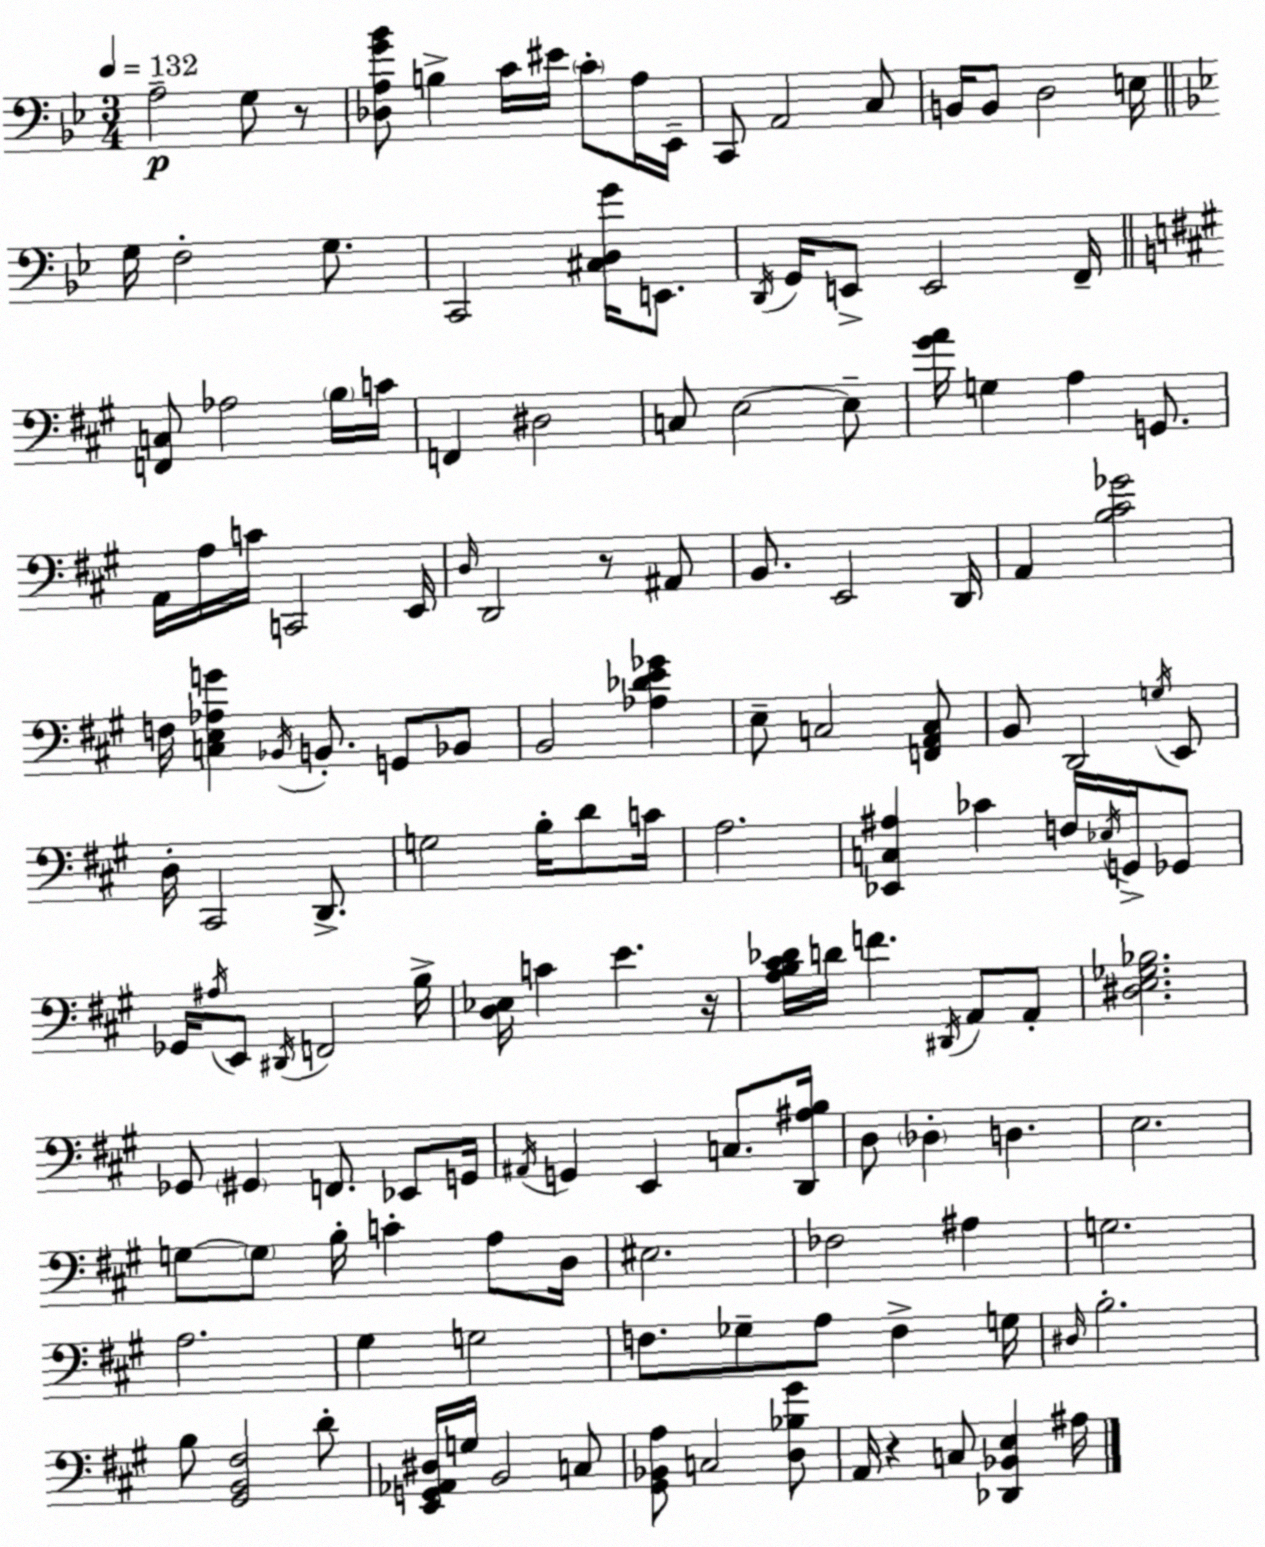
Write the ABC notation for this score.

X:1
T:
M:3/4
L:1/8
Q:1/4=132
K:Bb clef=bass
!p!!tenuto!A,4 G, z | [_D,A,GB] !accent!=B,2 C/2 ^E/2 .C A,/2 !tenuto!_E,,/2 | C,, A,,4 C, | =B,,/2 =B,, D,4 =E,/2 ||
K:Bb clef=bass
G,/2 .F,4 G,3/2 | C,,4 [^C,D,G]/2 =E,,3/2 | {/D,,/2} G,,/2 !accent!=E,, =E,,4 !tenuto!F,,/2 ||
K:A clef=bass
[=F,,=C,] _A,4 B,/2 =C/2 | =F,,2 ^D,4 | =C, E,4- !tenuto!E, | [GA]/2 =G,2 A,2 =G,,3/2 |
A,,/2 A,/2 =C/2 =C,,4 E,,/2 | {D,/2} D,,4 z ^A,, | B,,3/2 E,,4 D,,/2 | A,,2 [B,C_G]4 |
=F,/2 [=C,E,_A,=G]2 {/_B,,/2} .=B,,3/2 =G,, _B,, | B,,4 [_A,_DE_G]2 | !tenuto!E, =C,4 [=F,,A,,=C,] | B,, D,,4 {/=G,/2} E,, |
.D,/2 C,,4 !accent!D,,3/2 | =G,4 .B,/2 D =C/2 | A,6 | [_E,,=C,^A,]2 _C2 =F,/2 {/_E,/2} !accent!=G,,/2 _G,, |
_G,,/2 {/^A,/2} E,, {/^D,,/2} =F,,4 !accent!B,/2 | [D,_E,]/2 =C2 =E3 z/2 | [A,B,C_D]/2 =D/2 =F3 {/^D,,/2} A,, .A,, | [^D,E,_G,_B,]6 |
_G,, ^G,,2 =F,,3/2 _E,, =G,,/2 | {/^A,,/2} =G,,2 E,,2 =C,3/2 [D,,^A,B,]/2 | D, ._D,2 =D,3 | E,6 |
=G,- =G, .B,/2 .=C2 A, D,/2 | ^E,6 | _F,4 ^A,2 | =G,6 |
A,6 | G,2 =G,4 | =F,3/2 !tenuto!_G, A, !accent!=F,2 =G,/2 | {^D,/2} .B,6 |
B, [G,,B,,F,]4 .D | [E,,=G,,_A,,^D,]/2 =G,/2 B,,4 =C, | [G,,_B,,A,] =C,4 [D,_B,G] | A,,/2 z2 =C, [_D,,_B,,E,]2 ^A,/2 |]